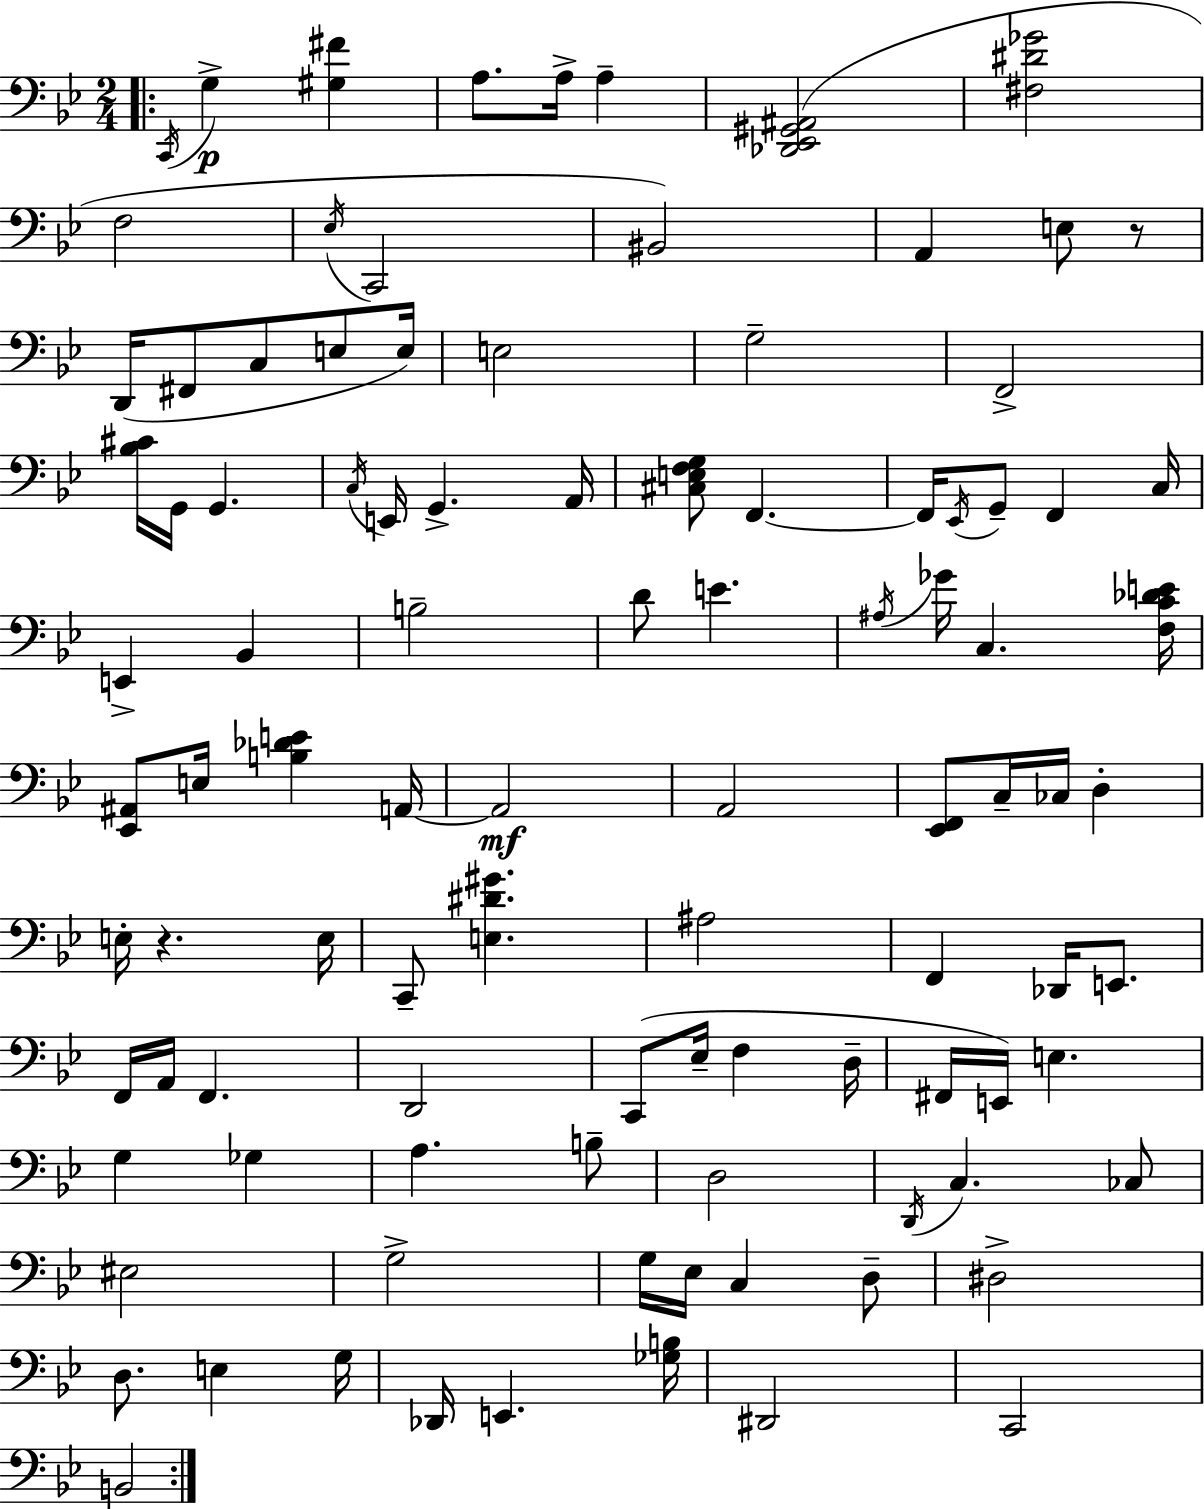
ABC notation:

X:1
T:
M:2/4
L:1/8
K:Gm clef=bass
|: {/C,,/2} !p!!accent!G,2 [^G,^F]2 | A,3/2 !accent!A,/2 !tenuto!A,2 | ([_D,,E,,^G,,^A,,]4 | [^F,^D_G]4 |
F,4 | {/E,/2} C,,4 | ^B,,4) | A,,2 =E, z |
(D,,/2 ^F,, C, =E, =E,/2) | =E,4 | !tenuto!G,4 | !accent!F,,4 |
[B,^C]/2 G,,/2 G,,3 | {/C,/2} =E,,/2 !accent!G,,3 A,,/2 | [^C,=E,F,G,] F,,3- | F,,/2 {/E,,/2} !tenuto!G,, F,,2 C,/2 |
!accent!=E,,2 B,,2 | !tenuto!=B,4 | D =E3 | {/^A,/2} _G/2 C,3 [F,C_D=E]/2 |
[E,,^A,,] =E,/2 [=B,_D=E]2 =A,,/2- | !mf!A,,4 | A,,4 | [E,,F,,] !tenuto!C,/2 _C,/2 .D,2 |
.=E,/2 z3 =E,/2 | !tenuto!C,, [=E,^D^G]3 | ^A,4 | F,,2 _D,,/2 =E,,3/2 |
F,,/2 A,,/2 F,,3 | D,,4 | (C,, !tenuto!E,/2 F,2 !tenuto!D,/2 | ^F,,/2 =E,,/2) =E,3 |
G,2 _G,2 | A,3 !tenuto!=B, | D,4 | {/D,,/2} C,3 _C, |
^E,4 | !accent!G,4 | G,/2 E,/2 C,2 !tenuto!D, | !accent!^D,4 |
D,3/2 =E,2 G,/2 | _D,,/2 =E,,3 [_G,=B,]/2 | ^D,,4 | C,,4 |
=B,,4 :|